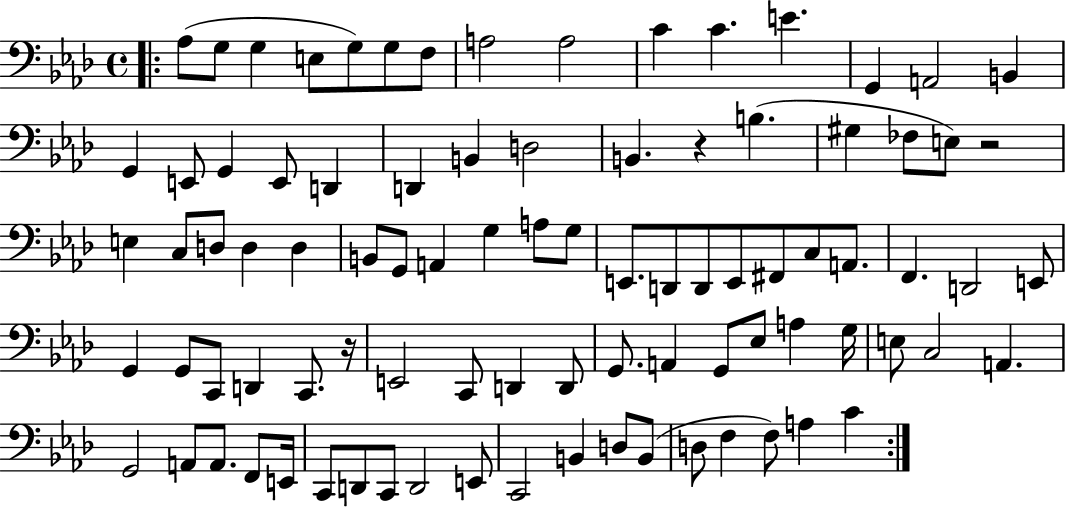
X:1
T:
M:C
L:1/8
K:Ab clef=bass
|: (A, G, G,2 =E, G,) G, F, | =A,4 =A,4 | C2 C3 =E3 | G,,2 =A,,4 =B,,2 |
G,,2 =E,, G,,2 =E,, =D,,2 | =D,,2 =B,,2 =D,4 | =B,,3 z2 (=B,3 | ^G,2 _F, =E,) z4 |
=E,2 C, =D, =D,2 =D,2 | =B,, G,, =A,,2 G,2 =A, G, | =E,,3/2 =D,, =D,, =E,, ^F,, C, =A,,3/2 | F,,3 =D,,4 =E,, |
G,,2 G,, C,, =D,,2 C,,3/2 z/2 | =E,,4 C,, =D,,2 =D,, | G,,3/2 =A,,2 G,, E, =A,2 G,/2 | =E, C,4 =A,,3 |
G,,4 =A,, =A,,3/2 F,, =E,,/2 | C,, =D,, C,, =D,,4 =E,, | C,,4 =B,,2 =D, (=B,, | =D, F,2 F,) =A,2 C2 :|